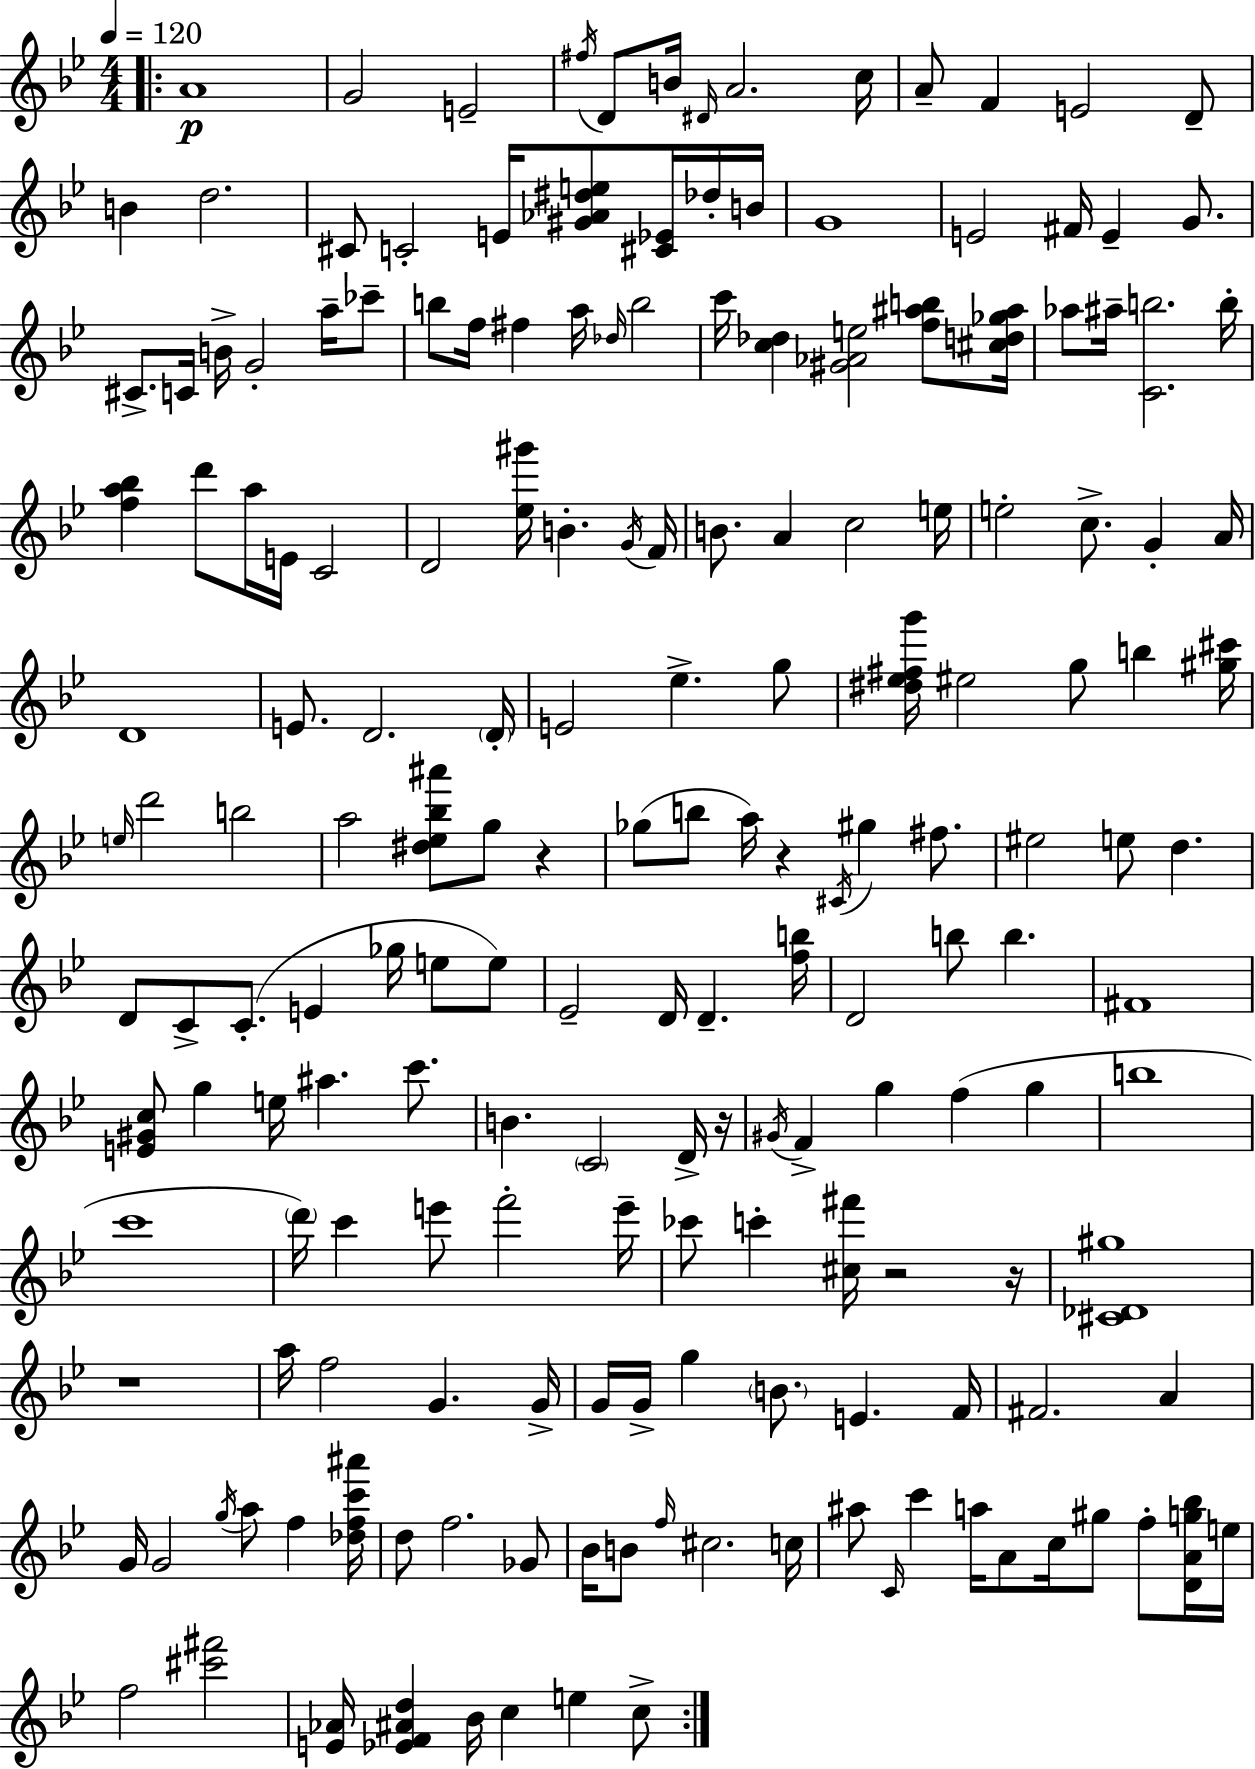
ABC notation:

X:1
T:
M:4/4
L:1/8
Q:1/4=120
K:Bb
|: !p!A8 | G4 !tenuto!=E4 | {/^f/2} D =B/2 {^D/2} A6 c/2 | !tenuto!A F2 =E4 !tenuto!D |
=B2 d6 | ^C .=C4 =E/2 [^G_A^d=e] [^C_E]/2 ._d/2 =B/2 | G8 | =E4 ^F/2 !tenuto!=E2 G3/2 |
!accent!^C3/2 =C/2 !accent!=B/2 .G4 !tenuto!a/2 !tenuto!_c' | =b f/2 ^f2 a/2 {_d/2} =b4 | c'/2 [c_d]2 [^G_A=e]4 [f^a=b] [^c=d_g^a]/2 | _a !tenuto!^a/2 [C=b]6 .=b/2 |
[fab]2 d' a/2 =E/2 C4 | D4 [e^g']/2 .=B3 {/=G/2} F/2 | =B3/2 A2 c4 =e/2 | .=e4 !accent!c3/2 .G2 A/2 |
D8 | =E3/2 D6 .D/2 | =E4 !accent!_e3 g | [^de^fg']/2 ^e4 g =b2 [^g^c']/2 |
{=e/2} d'4 =b4 | a4 [^deb^a'] g z2 | (_g =b a/2) z2 {/^C/2} ^g2 ^f3/2 | ^e4 =e d3 |
D !accent!C (.C3/2 =E2 _g/2 =e =e) | !tenuto!E4 D/2 !tenuto!D3 [f=b]/2 | D4 =b =b3 | ^F8 |
[=E^Gc] =g2 =e/2 ^a3 c'3/2 | =B3 C4 !accent!D/2 z/2 | {/^G/2} !accent!F2 =g2 (f2 =g2 | =b8 |
c'8 | d'/2) c'2 =e' .f'4 !tenuto!=e'/2 | _c' .=c'2 [^c^f']/2 z4 z/2 | [^C_D^g]8 |
z8 | a/2 f4 G3 !accent!G/2 | G/2 !accent!G/2 g2 =B3/2 =E3 F/2 | ^F6 A2 |
G/2 G4 {/g/2} a f2 [_dfc'^a']/2 | d f6 _G | B/2 =B {f/2} ^c6 =c/2 | ^a {C/2} c'2 =a/2 =A c/2 ^g .f [D=A=gb]/2 =e/2 |
f4 [^c'^f']4 | [=E_A]/2 [_EF^Ad]2 B/2 c2 =e2 !accent!c :|